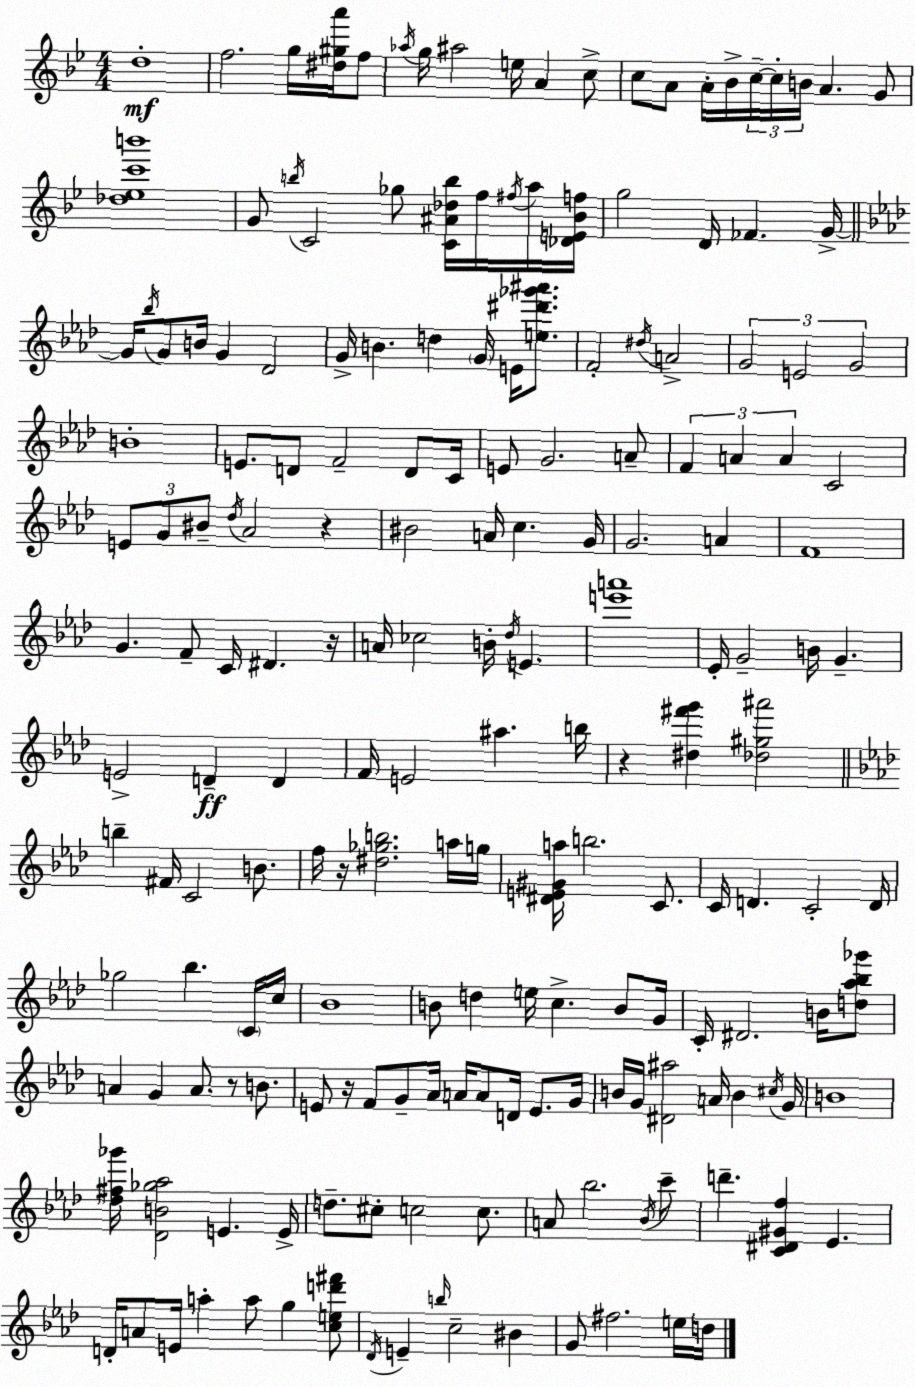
X:1
T:
M:4/4
L:1/8
K:Gm
!mf!.d8 | f6 g/2 [^d^ga']/2 f | {/_a/2} g/2 ^a4 =e/2 =A2 !accent!c | c A .A/2 !accent!B/2 (3!tenuto!c/2- .c/2 =B/2 A3 G |
[_dec'=b']8 | G {/=b/2} C4 _g [C^A_d=b]/2 f/2 {/^f/2} =a/2 [_D=E_B=f]/2 | g4 D/2 _F3 !accent!G/2- ||
K:Fm
G/2 {/b/2} G =B/2 G2 D4 | !accent!G/2 =B3 =d2 G/2 =E/2 [=e^d'_g'^a']3/2 | .F4 {/^d/2} !accent!=A4 | (3G4 =E4 G4 |
.=B8 | =E3/2 =D !tenuto!F4 =D C/2 | =E G6 !tenuto!=A | (3F2 =A2 =A2 C4 |
(3=E G !tenuto!^B {/d/2} A4 z2 | ^B4 =A/2 c3 G/2 | G6 =A2 | F8 |
G3 !tenuto!F C/2 ^D3 z/2 | =A/2 _c4 .=B/2 {/d/2} =E3 | [=e'=a']8 | .E/2 !tenuto!G4 =B/2 !tenuto!G3 |
!accent!=E4 !ff!!tenuto!=D2 =D2 | F/2 =E4 ^a3 =b/2 | z2 [^d^f'g']2 [_d^g^a']4 ||
K:Ab
!tenuto!=b2 ^F/2 C4 =B3/2 | f/2 z/2 [^d_g=b]6 =a/2 =g/2 | [^D=E^G=a]/2 =b6 C3/2 | C/2 =D3 .C4 =D/2 |
_g4 b3 C/2 c/2 | B8 | =B =d2 =e/2 !accent!c3 =B G/2 | .C/2 ^D6 =B/2 [=da_b_g'] |
=A2 G2 =A3/2 z =B3/2 | =E z/2 F !tenuto!G A/2 =A/2 =A =D/2 =E3/2 G/2 | =B/2 G/2 [^D^a]4 =A/2 =B2 {/^c/2} G/2 | =B8 |
[d^f_g']/2 [D=B_ga]4 =E3 !accent!=E/2 | !tenuto!=d3/2 .^c =c4 =c3/2 | =A b6 {/B/2} !tenuto!c' | !tenuto!=d'3 [C^D^Gf]2 E3 |
.=D/2 =A =E/2 .=a2 =a g2 [c=e=d'^f'] | {/D/2} !tenuto!=E2 {=b/2} !tenuto!c4 ^B2 | G ^f6 =e/2 =d/2 |]